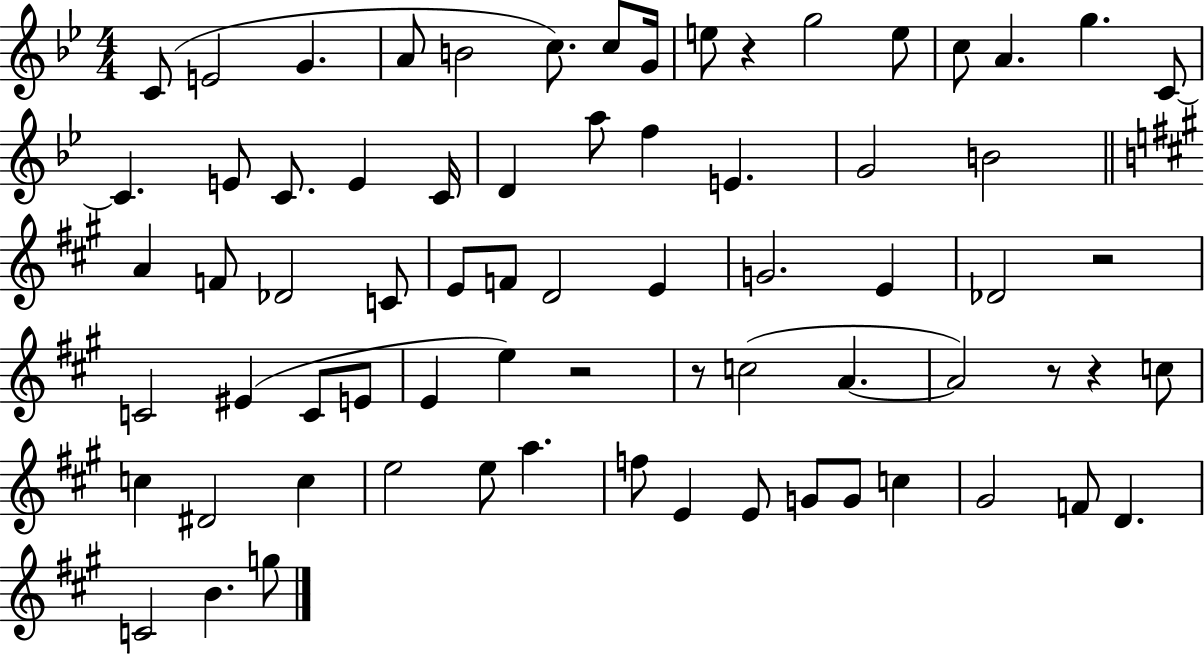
{
  \clef treble
  \numericTimeSignature
  \time 4/4
  \key bes \major
  c'8( e'2 g'4. | a'8 b'2 c''8.) c''8 g'16 | e''8 r4 g''2 e''8 | c''8 a'4. g''4. c'8~ | \break c'4. e'8 c'8. e'4 c'16 | d'4 a''8 f''4 e'4. | g'2 b'2 | \bar "||" \break \key a \major a'4 f'8 des'2 c'8 | e'8 f'8 d'2 e'4 | g'2. e'4 | des'2 r2 | \break c'2 eis'4( c'8 e'8 | e'4 e''4) r2 | r8 c''2( a'4.~ | a'2) r8 r4 c''8 | \break c''4 dis'2 c''4 | e''2 e''8 a''4. | f''8 e'4 e'8 g'8 g'8 c''4 | gis'2 f'8 d'4. | \break c'2 b'4. g''8 | \bar "|."
}